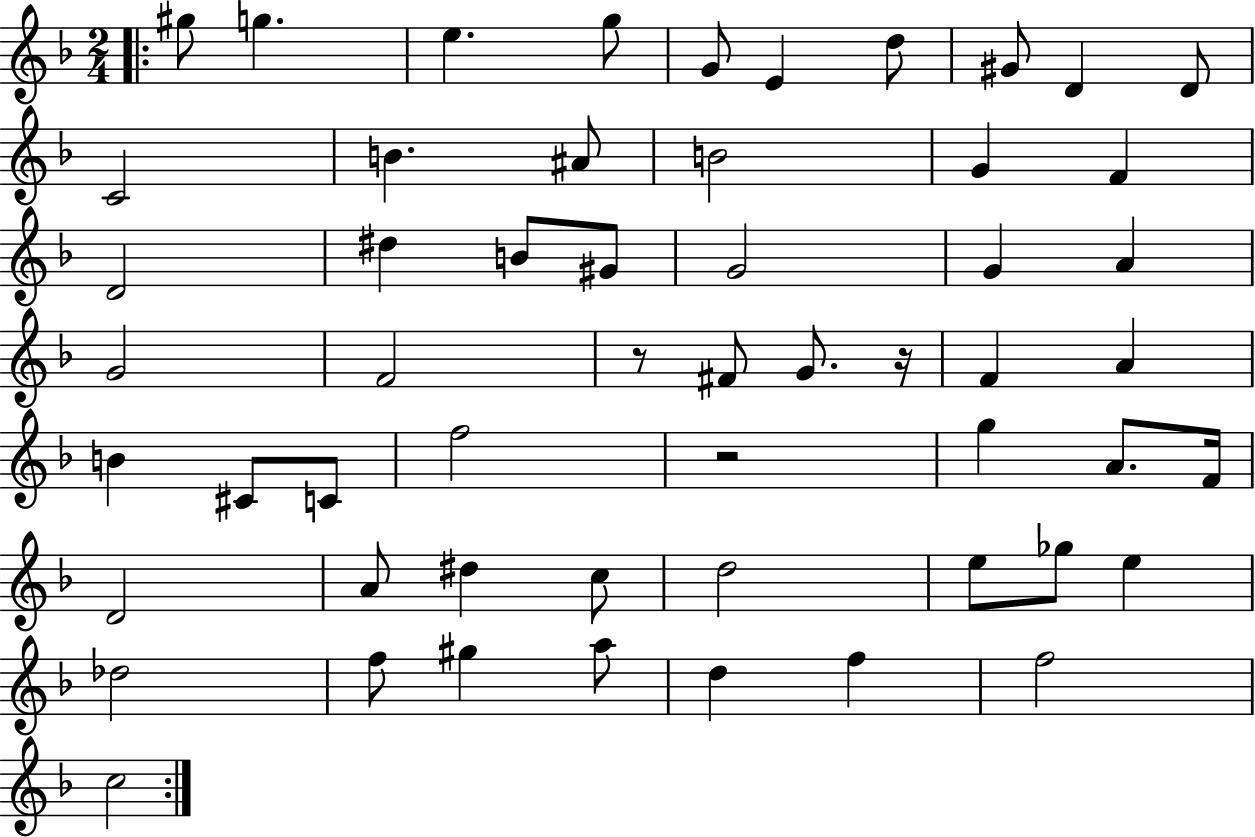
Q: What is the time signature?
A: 2/4